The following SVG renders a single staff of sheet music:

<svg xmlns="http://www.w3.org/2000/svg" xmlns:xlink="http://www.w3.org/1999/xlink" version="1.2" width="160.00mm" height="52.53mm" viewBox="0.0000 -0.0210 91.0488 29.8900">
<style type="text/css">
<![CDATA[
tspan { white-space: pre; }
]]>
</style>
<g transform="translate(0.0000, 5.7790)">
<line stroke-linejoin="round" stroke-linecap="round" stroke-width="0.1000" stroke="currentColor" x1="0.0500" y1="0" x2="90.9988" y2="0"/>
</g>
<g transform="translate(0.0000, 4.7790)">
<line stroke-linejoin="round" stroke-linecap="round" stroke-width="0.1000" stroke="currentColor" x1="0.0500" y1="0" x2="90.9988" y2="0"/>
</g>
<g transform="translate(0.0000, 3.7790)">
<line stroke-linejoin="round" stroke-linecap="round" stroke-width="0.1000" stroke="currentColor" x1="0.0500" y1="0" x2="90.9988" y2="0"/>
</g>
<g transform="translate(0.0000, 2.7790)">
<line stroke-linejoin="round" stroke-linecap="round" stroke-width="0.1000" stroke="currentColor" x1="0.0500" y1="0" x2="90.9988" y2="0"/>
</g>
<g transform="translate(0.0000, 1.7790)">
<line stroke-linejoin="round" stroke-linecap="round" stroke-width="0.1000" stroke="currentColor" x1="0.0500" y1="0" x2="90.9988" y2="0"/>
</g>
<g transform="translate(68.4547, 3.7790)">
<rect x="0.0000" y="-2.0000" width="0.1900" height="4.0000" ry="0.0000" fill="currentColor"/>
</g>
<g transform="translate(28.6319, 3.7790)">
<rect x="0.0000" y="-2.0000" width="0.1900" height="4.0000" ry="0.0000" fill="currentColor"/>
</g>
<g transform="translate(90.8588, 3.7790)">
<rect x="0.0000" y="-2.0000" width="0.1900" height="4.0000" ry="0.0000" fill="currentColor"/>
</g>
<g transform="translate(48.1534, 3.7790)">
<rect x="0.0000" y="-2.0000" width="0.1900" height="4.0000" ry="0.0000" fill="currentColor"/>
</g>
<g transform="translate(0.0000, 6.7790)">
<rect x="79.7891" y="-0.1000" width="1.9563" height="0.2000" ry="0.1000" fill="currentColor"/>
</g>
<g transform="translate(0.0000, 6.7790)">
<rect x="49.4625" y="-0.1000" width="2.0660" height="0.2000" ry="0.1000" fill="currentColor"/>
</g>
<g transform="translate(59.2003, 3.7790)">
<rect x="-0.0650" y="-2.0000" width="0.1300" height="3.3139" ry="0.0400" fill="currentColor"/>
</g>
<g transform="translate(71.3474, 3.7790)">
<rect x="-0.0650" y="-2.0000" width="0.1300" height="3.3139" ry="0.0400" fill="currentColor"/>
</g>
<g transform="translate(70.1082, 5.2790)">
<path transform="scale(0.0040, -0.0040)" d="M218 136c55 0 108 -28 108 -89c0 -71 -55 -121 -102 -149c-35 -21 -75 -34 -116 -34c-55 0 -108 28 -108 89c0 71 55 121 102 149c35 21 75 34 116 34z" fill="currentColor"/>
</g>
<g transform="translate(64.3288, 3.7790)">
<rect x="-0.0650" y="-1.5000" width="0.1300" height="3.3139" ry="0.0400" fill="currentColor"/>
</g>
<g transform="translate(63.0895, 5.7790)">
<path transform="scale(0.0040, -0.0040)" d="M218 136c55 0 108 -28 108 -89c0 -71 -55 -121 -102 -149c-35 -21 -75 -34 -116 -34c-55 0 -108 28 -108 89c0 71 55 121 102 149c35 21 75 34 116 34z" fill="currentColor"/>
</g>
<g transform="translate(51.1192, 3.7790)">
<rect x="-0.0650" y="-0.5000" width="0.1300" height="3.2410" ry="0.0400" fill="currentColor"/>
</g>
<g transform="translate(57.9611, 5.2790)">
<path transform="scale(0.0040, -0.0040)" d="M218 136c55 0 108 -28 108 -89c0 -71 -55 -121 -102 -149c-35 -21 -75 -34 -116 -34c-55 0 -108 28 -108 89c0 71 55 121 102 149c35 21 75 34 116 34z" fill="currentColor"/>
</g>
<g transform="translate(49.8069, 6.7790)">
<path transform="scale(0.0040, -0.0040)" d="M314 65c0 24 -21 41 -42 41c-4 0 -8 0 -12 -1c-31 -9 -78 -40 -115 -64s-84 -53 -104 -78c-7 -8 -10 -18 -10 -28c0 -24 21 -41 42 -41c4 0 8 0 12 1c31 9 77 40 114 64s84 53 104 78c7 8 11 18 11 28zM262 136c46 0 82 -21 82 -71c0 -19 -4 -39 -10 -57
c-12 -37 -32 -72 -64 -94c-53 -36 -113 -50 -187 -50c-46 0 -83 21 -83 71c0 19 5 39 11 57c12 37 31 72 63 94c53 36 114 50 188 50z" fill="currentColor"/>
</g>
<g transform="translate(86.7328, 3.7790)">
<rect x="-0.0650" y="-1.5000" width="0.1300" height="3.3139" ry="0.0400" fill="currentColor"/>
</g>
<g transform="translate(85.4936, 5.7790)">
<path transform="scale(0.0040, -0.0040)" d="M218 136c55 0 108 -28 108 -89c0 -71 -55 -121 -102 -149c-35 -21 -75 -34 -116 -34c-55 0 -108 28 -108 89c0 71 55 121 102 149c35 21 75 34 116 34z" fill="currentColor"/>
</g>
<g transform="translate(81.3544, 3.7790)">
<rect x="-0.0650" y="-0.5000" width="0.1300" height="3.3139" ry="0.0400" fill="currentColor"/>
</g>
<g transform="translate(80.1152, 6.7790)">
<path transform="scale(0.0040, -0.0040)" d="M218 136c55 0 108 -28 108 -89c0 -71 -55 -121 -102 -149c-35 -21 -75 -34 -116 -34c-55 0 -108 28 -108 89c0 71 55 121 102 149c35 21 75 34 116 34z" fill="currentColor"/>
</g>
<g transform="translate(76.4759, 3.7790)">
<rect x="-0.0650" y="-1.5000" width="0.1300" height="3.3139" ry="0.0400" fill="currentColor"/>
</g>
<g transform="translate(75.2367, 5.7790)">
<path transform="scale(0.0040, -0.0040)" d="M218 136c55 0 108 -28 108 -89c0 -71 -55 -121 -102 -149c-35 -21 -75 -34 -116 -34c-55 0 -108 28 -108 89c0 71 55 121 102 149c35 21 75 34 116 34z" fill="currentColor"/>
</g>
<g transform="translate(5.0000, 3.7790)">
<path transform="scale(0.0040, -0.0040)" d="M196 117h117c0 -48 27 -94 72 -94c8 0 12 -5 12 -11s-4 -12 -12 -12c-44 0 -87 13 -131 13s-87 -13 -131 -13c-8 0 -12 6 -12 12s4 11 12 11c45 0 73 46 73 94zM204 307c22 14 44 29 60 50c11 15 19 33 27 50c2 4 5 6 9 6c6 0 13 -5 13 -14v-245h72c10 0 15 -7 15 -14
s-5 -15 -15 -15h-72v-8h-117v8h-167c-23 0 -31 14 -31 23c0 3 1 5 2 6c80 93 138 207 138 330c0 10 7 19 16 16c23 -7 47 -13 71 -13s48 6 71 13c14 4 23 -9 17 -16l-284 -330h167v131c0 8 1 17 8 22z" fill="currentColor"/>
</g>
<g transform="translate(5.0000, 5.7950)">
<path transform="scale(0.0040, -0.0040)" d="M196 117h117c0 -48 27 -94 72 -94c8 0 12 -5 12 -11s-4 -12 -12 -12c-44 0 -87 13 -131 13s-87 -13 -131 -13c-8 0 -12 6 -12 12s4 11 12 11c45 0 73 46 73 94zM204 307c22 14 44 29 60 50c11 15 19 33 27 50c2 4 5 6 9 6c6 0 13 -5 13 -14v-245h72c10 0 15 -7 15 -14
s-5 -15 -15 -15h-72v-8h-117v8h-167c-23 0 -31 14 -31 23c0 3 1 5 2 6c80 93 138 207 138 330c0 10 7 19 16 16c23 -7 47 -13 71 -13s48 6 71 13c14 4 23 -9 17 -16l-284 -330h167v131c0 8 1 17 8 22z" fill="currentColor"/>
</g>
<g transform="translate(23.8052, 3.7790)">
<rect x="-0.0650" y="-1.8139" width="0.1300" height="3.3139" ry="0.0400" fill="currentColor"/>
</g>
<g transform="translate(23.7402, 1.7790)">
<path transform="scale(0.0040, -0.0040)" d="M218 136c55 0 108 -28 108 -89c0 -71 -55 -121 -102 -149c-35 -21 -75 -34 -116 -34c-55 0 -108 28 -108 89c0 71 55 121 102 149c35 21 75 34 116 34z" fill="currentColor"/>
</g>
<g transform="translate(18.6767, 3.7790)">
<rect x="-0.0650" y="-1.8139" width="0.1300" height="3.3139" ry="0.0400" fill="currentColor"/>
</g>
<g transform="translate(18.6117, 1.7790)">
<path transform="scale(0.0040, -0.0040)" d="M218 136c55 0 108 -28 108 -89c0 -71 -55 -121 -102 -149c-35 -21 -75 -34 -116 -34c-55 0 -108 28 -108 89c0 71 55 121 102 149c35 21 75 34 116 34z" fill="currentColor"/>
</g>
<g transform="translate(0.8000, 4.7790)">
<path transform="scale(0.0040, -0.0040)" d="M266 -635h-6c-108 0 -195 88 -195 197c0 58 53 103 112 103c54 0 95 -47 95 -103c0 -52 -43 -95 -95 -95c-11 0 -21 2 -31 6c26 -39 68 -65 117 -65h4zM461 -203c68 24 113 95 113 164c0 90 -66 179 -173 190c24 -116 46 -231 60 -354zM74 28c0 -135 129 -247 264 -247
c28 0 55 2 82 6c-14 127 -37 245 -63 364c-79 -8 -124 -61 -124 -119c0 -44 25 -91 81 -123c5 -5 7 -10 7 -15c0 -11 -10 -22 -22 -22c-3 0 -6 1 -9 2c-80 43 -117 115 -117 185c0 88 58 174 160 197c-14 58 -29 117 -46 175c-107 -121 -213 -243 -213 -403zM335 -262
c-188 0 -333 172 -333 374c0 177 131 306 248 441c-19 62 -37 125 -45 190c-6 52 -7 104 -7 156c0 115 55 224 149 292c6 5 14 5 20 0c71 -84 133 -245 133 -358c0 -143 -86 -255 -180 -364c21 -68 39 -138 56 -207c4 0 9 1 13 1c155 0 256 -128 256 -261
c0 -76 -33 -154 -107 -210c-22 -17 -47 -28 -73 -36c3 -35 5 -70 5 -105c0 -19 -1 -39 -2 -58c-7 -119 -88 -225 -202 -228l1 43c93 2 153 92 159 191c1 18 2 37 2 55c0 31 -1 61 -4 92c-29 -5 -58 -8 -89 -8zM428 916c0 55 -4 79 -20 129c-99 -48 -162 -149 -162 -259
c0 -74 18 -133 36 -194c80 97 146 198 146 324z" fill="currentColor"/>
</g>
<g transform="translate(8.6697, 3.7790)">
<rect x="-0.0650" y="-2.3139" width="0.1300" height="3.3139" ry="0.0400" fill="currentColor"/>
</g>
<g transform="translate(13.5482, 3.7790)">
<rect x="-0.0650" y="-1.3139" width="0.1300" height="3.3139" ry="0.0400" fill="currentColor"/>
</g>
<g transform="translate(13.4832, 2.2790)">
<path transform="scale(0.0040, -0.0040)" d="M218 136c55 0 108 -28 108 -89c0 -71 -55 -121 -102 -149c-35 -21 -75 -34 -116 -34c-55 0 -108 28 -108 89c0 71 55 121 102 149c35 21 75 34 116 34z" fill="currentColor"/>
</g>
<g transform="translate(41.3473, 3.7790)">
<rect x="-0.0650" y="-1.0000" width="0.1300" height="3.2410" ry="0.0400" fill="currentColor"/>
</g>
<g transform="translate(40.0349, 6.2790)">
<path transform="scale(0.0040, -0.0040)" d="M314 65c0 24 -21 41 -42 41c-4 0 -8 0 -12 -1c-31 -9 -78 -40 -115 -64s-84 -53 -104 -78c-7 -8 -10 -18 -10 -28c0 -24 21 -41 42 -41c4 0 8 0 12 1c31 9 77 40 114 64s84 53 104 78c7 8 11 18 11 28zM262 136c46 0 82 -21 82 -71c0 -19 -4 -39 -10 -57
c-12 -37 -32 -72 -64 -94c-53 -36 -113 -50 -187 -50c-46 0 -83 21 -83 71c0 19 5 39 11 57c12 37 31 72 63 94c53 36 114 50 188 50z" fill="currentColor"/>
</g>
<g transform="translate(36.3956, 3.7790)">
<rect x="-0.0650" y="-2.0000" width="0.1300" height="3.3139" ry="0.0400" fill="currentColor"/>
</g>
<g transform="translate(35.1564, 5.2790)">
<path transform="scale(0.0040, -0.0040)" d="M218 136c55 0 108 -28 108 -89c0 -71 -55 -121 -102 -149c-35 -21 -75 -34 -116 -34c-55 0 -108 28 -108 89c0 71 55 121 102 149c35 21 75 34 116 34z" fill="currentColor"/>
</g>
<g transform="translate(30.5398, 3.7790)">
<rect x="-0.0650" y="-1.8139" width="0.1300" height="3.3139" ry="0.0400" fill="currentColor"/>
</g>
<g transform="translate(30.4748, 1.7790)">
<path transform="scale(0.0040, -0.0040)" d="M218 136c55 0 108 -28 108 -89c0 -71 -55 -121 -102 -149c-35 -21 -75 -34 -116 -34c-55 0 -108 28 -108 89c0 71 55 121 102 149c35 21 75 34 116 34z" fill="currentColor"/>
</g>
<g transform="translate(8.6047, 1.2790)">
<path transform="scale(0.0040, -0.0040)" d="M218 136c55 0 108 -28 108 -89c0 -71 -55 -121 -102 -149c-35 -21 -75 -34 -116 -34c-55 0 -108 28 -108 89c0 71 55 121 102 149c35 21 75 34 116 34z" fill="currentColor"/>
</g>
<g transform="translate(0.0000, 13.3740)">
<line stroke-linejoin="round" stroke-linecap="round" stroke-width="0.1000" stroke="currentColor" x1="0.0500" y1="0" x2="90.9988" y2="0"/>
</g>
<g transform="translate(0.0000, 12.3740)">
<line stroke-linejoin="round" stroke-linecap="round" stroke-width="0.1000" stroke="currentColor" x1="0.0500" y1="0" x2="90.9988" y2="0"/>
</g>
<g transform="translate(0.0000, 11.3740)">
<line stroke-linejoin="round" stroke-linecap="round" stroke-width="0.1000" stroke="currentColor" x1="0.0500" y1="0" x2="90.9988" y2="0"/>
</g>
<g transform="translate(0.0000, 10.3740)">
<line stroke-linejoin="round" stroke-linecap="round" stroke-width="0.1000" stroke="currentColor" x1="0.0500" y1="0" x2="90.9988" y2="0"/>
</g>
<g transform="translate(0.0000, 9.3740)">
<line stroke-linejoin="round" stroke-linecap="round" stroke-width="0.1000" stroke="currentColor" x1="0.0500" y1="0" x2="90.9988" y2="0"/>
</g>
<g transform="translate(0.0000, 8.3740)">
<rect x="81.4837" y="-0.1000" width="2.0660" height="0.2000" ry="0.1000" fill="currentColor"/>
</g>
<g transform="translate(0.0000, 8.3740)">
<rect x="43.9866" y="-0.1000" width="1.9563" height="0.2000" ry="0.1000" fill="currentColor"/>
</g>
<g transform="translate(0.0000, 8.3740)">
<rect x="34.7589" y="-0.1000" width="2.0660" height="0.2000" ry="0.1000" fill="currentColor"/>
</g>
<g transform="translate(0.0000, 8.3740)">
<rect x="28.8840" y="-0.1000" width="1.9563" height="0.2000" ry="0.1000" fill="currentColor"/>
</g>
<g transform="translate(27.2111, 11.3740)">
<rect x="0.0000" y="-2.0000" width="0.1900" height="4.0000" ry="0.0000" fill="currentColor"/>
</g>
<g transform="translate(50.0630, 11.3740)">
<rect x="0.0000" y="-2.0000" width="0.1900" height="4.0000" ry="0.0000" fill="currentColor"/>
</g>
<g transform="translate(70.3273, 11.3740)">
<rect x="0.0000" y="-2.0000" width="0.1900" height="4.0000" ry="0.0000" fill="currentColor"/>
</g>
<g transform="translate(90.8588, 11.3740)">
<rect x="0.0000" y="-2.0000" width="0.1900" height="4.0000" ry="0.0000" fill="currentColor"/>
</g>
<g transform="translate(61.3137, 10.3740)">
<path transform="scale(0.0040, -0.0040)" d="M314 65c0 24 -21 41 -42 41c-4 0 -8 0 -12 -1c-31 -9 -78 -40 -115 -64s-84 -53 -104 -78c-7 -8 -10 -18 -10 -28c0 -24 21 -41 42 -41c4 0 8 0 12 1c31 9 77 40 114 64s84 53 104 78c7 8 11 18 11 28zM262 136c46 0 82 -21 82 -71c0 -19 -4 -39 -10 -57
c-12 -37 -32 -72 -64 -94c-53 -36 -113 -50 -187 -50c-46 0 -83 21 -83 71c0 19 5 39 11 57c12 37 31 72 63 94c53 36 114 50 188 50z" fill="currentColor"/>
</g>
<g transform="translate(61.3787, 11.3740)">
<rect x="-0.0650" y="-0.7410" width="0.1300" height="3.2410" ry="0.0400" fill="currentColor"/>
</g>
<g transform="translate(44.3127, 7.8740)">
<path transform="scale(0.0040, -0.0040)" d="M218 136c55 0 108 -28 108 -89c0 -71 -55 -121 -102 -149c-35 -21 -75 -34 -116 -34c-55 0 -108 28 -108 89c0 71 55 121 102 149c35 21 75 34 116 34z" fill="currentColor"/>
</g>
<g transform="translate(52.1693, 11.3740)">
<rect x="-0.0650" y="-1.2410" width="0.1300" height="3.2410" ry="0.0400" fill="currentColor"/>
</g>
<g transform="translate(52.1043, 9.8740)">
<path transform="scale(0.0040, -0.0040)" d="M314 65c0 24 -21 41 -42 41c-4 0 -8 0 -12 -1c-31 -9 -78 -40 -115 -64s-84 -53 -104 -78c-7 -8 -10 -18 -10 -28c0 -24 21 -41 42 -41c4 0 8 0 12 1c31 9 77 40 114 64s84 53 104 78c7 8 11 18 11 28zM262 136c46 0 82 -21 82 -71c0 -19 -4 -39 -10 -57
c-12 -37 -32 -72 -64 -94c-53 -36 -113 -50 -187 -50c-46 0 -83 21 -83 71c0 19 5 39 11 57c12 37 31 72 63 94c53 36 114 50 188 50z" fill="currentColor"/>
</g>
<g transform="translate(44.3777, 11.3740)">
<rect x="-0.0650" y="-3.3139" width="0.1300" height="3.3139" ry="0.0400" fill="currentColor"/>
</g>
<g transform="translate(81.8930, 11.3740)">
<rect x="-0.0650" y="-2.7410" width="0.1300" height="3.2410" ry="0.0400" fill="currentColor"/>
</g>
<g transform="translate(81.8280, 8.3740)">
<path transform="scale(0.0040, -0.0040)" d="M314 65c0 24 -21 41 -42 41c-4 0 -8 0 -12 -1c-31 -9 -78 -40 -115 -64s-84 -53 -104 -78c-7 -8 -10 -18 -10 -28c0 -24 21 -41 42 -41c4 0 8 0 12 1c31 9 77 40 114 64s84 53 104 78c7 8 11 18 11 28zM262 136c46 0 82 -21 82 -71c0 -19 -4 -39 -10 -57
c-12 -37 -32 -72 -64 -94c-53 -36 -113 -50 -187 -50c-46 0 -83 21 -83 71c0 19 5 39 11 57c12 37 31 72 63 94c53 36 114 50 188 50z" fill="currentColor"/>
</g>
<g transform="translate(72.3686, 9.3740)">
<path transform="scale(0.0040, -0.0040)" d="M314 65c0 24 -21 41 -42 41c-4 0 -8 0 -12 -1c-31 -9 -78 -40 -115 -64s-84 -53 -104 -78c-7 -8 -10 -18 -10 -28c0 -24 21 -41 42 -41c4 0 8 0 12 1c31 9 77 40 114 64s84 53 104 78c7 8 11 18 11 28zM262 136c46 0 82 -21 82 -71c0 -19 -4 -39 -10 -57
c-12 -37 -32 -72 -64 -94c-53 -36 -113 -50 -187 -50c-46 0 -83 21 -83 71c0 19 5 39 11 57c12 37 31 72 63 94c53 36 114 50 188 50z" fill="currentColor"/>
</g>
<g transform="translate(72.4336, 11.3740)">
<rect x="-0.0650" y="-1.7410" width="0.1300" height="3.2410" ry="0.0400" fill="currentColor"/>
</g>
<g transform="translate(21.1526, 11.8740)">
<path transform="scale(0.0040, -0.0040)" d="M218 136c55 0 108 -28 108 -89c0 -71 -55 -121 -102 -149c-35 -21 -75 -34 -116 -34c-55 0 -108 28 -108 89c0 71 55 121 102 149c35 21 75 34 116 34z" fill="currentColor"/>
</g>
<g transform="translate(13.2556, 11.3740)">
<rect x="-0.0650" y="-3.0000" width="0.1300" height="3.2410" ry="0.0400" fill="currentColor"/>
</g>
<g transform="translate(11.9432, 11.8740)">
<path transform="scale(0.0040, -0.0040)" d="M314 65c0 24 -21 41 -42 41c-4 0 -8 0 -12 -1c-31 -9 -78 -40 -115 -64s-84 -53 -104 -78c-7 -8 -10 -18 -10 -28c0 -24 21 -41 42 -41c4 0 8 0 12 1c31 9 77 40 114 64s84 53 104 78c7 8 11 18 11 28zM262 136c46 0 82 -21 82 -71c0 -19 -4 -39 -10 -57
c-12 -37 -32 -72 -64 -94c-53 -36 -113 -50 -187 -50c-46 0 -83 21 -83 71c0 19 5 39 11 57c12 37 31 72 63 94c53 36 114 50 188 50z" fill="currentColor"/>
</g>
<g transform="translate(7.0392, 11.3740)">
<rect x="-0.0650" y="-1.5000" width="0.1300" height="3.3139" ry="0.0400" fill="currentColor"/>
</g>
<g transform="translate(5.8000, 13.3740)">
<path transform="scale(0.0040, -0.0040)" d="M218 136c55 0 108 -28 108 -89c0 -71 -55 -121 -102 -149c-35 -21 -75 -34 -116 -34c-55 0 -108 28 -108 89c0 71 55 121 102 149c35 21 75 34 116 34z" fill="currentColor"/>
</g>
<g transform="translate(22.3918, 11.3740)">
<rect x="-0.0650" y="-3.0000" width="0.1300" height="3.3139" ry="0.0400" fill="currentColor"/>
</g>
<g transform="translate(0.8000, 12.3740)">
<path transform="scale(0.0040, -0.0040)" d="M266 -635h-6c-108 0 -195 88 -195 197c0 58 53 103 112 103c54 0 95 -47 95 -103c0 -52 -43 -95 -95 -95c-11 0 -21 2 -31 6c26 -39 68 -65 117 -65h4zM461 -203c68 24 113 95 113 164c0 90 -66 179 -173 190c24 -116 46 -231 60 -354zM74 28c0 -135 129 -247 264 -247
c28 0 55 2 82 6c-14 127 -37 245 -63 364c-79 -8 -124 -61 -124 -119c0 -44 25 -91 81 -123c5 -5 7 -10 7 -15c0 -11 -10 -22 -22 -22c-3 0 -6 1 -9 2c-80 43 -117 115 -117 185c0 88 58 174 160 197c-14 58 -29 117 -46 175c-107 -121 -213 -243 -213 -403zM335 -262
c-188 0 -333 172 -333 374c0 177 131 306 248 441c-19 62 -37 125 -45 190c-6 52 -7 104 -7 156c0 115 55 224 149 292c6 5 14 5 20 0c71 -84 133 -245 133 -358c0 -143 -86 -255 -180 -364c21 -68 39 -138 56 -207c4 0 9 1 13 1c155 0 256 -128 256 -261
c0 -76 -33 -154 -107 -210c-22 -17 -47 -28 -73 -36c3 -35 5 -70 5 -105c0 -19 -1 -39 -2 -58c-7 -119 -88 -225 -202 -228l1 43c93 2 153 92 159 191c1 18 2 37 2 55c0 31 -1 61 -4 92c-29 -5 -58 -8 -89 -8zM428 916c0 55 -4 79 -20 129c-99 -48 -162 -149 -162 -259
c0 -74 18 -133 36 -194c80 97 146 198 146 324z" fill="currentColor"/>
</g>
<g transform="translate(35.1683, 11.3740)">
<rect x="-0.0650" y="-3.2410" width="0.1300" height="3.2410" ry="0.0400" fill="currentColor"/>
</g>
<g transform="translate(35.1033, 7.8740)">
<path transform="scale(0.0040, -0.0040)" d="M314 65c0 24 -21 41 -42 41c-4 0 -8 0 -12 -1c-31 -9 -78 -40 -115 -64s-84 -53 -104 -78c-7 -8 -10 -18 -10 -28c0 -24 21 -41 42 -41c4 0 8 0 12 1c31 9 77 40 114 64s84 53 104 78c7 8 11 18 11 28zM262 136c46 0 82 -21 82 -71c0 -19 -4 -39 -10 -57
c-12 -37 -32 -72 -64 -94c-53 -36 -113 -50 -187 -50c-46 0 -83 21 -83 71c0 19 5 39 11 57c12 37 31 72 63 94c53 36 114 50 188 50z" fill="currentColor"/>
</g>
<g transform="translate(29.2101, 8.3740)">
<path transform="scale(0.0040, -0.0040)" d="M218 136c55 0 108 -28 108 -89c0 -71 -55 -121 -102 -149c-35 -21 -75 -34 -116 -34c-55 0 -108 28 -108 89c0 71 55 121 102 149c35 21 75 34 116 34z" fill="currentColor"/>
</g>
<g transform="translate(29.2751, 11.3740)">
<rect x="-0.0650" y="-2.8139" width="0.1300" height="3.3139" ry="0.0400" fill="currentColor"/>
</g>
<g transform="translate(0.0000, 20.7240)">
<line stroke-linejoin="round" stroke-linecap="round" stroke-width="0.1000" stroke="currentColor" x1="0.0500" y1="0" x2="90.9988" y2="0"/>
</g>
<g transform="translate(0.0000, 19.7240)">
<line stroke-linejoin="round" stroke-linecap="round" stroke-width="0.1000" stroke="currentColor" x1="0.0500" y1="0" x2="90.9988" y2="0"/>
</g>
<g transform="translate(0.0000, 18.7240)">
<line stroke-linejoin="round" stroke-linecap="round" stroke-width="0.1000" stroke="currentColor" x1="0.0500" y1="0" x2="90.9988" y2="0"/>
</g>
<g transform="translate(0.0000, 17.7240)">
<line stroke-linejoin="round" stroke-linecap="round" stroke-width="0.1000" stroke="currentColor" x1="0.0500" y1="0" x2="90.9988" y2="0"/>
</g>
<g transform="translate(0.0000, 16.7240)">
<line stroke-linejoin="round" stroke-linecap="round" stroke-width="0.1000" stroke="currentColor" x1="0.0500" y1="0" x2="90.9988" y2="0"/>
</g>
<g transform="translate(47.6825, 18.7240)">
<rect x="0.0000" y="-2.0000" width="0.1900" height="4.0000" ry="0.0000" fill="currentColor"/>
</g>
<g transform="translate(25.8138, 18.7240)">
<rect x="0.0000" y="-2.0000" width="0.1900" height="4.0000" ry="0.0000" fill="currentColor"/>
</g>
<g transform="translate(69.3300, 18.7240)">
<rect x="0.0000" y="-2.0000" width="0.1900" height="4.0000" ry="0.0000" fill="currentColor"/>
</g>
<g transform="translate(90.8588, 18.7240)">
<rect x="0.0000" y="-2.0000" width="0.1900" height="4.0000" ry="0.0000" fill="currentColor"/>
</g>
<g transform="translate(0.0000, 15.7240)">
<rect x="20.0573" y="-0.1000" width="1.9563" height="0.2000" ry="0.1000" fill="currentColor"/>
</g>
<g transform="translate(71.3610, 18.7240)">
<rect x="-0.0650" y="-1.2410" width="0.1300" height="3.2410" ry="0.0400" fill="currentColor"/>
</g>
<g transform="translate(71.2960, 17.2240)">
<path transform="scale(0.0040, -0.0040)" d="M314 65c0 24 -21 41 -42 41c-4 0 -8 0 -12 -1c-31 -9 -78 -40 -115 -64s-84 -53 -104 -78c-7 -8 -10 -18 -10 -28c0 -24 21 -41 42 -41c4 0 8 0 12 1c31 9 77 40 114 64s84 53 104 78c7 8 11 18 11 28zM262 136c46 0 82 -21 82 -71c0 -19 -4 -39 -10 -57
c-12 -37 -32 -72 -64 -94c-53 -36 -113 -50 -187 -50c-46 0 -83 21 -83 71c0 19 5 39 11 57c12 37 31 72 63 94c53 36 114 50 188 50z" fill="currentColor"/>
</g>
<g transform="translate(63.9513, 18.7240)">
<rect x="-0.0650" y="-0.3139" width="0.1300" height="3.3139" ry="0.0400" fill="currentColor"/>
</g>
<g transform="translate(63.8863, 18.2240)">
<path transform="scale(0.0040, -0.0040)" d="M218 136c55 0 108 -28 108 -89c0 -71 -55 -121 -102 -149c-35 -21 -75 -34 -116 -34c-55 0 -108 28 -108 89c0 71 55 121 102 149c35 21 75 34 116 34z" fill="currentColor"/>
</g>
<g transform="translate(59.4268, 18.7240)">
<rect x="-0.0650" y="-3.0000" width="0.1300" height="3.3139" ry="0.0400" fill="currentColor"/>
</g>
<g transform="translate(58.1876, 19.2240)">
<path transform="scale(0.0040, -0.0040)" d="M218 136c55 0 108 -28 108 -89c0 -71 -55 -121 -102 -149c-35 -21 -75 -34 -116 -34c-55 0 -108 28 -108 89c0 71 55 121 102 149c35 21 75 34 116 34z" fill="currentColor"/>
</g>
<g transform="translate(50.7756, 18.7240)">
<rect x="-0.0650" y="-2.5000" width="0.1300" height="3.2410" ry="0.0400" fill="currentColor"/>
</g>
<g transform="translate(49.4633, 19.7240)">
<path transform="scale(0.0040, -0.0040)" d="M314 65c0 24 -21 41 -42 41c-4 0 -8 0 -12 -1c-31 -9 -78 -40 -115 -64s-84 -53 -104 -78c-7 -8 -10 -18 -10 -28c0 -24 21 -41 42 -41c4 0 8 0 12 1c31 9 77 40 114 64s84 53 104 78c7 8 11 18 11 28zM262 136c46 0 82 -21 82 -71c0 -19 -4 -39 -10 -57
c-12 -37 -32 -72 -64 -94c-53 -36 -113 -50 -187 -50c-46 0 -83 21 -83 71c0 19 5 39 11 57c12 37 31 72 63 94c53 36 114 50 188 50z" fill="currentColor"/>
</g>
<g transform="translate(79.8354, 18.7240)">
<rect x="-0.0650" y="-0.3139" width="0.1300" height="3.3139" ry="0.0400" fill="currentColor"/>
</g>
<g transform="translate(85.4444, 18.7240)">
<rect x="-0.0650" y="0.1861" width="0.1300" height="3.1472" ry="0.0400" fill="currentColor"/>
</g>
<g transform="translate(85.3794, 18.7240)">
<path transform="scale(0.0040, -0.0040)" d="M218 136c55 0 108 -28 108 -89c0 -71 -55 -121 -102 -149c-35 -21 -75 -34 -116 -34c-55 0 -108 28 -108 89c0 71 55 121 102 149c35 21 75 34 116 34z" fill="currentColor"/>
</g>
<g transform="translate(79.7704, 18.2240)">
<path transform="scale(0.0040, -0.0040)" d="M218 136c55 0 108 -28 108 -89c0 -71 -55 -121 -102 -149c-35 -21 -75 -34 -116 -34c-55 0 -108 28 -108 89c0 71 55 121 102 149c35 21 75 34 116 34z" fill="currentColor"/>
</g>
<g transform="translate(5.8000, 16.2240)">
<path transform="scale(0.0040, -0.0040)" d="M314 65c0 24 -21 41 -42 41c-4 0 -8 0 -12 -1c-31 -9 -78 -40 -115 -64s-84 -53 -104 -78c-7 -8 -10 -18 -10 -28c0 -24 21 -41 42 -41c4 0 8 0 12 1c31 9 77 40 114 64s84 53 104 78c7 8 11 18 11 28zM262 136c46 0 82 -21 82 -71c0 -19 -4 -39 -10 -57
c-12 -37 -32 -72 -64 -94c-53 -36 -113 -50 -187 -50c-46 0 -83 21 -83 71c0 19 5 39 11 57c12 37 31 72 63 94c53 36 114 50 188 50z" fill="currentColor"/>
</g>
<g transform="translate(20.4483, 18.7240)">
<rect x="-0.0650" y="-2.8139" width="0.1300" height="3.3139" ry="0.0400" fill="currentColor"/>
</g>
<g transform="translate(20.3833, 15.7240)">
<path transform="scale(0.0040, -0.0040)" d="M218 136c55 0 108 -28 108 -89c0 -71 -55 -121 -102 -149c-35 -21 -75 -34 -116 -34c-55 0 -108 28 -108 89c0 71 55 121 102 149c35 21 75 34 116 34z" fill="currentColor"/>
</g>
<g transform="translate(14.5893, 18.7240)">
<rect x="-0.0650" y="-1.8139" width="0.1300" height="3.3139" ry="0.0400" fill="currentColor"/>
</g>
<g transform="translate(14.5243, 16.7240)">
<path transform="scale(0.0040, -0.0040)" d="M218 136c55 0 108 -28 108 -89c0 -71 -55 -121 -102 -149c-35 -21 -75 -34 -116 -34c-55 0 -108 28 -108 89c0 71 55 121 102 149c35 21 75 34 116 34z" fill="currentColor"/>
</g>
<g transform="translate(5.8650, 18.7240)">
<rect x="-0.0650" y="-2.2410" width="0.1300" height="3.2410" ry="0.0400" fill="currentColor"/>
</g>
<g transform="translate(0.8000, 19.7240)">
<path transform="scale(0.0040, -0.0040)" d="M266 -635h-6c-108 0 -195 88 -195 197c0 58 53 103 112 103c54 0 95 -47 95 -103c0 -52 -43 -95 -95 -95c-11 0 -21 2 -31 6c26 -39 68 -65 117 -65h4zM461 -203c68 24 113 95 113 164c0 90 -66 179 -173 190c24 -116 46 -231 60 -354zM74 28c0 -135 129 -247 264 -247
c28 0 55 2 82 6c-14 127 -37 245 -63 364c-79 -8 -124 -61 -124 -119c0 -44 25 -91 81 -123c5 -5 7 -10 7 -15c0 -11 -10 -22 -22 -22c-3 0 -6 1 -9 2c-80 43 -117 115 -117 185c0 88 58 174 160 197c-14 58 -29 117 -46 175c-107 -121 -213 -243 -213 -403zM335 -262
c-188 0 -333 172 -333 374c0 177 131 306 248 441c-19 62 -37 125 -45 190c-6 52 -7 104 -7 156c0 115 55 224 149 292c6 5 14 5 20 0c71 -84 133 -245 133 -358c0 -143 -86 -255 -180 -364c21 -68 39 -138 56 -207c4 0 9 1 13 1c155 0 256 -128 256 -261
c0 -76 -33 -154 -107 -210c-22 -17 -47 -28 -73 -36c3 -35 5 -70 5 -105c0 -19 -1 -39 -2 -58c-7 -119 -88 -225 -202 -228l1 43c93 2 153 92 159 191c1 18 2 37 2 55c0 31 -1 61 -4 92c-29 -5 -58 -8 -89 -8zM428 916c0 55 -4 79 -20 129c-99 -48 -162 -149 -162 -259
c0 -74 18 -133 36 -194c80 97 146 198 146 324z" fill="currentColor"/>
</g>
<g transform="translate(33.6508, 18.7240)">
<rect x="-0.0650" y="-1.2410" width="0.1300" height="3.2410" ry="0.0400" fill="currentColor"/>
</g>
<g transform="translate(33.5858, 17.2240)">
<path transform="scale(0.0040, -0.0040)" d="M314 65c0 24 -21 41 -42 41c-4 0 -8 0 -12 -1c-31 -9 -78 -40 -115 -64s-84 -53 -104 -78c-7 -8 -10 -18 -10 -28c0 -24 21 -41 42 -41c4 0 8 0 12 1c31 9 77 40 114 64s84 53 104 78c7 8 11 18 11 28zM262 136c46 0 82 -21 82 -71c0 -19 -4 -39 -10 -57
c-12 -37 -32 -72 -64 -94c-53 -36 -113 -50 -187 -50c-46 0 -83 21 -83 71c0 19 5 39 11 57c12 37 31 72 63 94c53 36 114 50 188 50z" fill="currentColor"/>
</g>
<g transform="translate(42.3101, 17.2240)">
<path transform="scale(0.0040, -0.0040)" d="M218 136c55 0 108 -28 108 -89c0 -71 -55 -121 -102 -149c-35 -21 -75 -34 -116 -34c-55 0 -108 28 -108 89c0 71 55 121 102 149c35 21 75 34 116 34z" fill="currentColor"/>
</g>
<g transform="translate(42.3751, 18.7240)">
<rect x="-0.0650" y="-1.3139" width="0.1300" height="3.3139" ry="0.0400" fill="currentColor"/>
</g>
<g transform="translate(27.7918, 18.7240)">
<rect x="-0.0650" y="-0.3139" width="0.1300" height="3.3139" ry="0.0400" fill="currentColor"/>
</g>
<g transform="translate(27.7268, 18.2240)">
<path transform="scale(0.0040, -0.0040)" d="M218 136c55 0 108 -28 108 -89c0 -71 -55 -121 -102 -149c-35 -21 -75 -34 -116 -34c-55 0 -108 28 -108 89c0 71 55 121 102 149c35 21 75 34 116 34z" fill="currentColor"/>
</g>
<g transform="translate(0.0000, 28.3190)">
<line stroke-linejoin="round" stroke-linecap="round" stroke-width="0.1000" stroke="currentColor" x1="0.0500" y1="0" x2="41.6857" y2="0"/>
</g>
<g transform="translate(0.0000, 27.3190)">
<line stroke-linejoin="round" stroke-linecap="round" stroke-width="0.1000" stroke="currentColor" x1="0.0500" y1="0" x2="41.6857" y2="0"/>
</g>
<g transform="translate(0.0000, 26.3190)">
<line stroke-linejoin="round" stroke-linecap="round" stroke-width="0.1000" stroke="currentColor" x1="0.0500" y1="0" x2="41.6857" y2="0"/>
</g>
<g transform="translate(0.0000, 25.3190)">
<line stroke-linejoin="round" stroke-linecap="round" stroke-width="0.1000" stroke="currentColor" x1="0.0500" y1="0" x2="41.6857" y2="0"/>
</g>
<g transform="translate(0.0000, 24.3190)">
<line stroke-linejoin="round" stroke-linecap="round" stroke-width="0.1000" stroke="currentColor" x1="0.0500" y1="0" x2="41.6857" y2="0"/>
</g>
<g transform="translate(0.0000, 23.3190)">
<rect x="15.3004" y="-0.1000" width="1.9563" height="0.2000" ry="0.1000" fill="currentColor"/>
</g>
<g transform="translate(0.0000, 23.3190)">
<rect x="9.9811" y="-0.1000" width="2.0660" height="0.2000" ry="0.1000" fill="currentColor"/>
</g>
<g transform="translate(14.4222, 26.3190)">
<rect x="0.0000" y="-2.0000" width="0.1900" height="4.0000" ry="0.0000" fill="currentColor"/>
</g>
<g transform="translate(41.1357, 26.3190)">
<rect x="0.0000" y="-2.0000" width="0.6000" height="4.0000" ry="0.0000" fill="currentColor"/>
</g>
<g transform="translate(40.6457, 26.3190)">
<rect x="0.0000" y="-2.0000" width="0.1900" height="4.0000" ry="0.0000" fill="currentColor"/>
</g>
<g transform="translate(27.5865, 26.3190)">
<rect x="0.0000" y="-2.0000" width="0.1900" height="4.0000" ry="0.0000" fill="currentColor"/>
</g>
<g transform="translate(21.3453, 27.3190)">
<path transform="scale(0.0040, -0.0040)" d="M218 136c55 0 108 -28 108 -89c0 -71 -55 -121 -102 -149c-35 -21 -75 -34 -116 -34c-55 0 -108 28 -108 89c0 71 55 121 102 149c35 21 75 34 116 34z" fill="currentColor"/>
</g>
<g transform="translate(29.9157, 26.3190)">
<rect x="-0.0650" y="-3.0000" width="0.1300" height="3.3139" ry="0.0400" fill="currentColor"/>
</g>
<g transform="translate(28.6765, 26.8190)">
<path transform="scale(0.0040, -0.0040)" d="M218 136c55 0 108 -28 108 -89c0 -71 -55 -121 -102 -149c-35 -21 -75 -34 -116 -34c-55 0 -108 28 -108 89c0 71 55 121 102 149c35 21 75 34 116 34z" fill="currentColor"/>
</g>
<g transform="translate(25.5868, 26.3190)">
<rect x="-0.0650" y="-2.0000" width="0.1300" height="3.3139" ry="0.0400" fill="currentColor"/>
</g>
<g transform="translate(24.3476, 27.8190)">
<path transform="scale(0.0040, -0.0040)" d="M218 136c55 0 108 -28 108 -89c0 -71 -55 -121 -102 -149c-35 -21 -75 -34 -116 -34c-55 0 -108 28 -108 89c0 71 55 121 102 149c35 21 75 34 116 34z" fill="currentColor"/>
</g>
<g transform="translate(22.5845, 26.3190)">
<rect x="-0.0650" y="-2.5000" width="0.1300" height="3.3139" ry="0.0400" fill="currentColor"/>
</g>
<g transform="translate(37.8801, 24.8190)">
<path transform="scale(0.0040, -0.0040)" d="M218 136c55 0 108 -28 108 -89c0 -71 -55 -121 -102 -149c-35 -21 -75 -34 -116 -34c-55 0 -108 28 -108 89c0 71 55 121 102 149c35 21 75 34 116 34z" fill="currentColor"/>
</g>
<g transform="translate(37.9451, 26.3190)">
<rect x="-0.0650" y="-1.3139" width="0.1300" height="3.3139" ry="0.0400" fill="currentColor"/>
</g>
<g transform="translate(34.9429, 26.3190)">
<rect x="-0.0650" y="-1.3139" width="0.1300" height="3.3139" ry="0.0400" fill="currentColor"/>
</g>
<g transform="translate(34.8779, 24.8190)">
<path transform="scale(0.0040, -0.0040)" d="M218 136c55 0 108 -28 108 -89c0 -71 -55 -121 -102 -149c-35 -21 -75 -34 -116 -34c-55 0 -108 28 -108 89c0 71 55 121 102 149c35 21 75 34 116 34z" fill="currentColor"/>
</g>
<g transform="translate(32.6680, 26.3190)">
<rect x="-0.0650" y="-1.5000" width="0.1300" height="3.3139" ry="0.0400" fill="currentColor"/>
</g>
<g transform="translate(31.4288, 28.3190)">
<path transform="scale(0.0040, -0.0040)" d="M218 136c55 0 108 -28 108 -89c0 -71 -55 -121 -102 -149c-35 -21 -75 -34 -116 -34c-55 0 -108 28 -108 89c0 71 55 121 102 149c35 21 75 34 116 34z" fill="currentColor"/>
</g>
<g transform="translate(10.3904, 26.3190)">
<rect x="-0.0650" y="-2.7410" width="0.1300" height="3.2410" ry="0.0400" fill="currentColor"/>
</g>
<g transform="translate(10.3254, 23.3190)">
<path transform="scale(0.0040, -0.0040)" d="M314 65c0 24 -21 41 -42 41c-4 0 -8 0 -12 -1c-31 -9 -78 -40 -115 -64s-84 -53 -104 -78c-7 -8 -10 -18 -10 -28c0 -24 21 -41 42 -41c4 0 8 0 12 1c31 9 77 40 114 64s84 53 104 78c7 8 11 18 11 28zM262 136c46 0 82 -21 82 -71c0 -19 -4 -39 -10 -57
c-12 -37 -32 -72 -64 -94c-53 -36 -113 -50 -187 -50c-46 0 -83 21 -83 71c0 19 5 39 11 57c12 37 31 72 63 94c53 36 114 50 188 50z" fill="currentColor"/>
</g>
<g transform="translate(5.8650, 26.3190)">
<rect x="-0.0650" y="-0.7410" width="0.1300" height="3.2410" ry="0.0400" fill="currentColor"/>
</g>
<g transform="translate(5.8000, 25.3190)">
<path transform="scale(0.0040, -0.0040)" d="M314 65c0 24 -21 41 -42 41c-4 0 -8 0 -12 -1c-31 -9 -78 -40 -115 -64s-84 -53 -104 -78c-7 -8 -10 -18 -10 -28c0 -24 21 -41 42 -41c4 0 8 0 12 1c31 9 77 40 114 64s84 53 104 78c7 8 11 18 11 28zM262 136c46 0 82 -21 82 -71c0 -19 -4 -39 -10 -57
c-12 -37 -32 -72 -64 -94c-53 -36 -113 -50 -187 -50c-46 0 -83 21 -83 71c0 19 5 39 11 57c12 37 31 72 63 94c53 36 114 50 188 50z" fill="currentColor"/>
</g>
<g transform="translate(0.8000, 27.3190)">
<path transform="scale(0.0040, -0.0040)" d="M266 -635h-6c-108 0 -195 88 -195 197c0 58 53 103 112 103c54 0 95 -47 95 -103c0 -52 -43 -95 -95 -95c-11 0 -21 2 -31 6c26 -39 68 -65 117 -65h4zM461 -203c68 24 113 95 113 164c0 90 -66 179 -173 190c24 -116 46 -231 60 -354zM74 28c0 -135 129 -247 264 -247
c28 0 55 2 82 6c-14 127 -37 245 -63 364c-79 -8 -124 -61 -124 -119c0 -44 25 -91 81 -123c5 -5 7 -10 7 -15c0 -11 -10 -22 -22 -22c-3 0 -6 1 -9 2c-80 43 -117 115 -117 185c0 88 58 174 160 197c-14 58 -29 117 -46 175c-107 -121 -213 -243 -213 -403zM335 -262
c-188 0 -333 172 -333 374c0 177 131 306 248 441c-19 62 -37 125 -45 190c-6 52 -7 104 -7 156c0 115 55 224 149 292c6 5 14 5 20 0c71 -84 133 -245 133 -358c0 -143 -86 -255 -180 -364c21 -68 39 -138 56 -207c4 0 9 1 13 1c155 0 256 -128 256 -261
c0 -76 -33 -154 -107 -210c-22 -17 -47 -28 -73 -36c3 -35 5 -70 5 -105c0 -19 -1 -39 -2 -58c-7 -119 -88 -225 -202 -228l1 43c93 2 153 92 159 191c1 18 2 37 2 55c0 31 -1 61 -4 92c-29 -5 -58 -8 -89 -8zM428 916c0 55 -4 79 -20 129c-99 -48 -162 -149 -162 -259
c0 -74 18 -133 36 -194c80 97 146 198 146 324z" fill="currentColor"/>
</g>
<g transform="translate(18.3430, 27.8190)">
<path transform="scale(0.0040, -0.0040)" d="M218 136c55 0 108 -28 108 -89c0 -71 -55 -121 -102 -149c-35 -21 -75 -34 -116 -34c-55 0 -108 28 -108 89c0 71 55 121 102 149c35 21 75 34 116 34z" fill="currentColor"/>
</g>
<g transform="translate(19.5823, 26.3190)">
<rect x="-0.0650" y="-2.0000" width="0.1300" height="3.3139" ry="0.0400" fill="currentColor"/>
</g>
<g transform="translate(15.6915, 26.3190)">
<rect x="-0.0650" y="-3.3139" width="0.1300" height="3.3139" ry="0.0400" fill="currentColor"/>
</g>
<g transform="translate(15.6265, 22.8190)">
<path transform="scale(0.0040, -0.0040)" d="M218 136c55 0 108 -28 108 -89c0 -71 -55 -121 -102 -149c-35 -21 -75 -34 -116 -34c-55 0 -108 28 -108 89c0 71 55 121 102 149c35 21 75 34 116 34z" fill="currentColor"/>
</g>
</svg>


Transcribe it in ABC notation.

X:1
T:
M:4/4
L:1/8
K:C
g2 e2 f2 f2 | f2 F2 D4 | C4 F2 E2 | F2 E2 C2 E2 |
E2 A4 A2 | a2 b4 b2 | e4 d4 | f4 a4 |
g4 f2 a2 | c2 e4 e2 | G4 A2 c2 | e4 c2 B2 |
d4 a4 | b2 F2 G2 F2 | A2 E2 e2 e2 |]